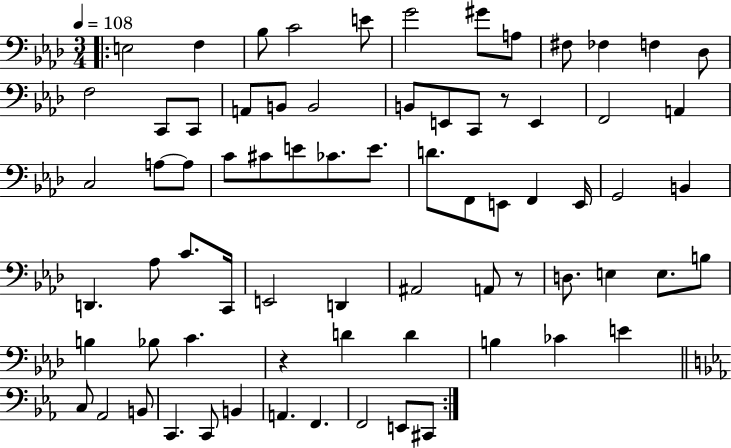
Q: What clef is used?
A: bass